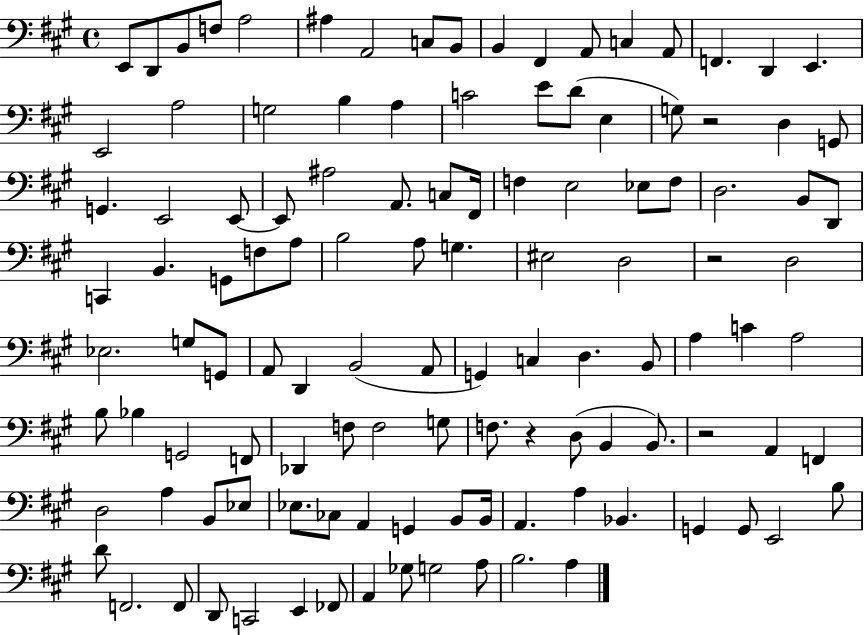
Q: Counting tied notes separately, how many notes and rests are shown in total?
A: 117